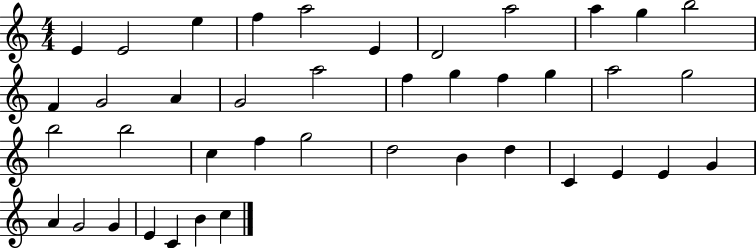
{
  \clef treble
  \numericTimeSignature
  \time 4/4
  \key c \major
  e'4 e'2 e''4 | f''4 a''2 e'4 | d'2 a''2 | a''4 g''4 b''2 | \break f'4 g'2 a'4 | g'2 a''2 | f''4 g''4 f''4 g''4 | a''2 g''2 | \break b''2 b''2 | c''4 f''4 g''2 | d''2 b'4 d''4 | c'4 e'4 e'4 g'4 | \break a'4 g'2 g'4 | e'4 c'4 b'4 c''4 | \bar "|."
}